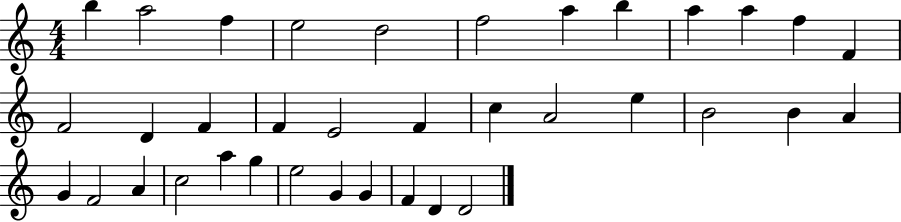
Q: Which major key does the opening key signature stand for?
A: C major